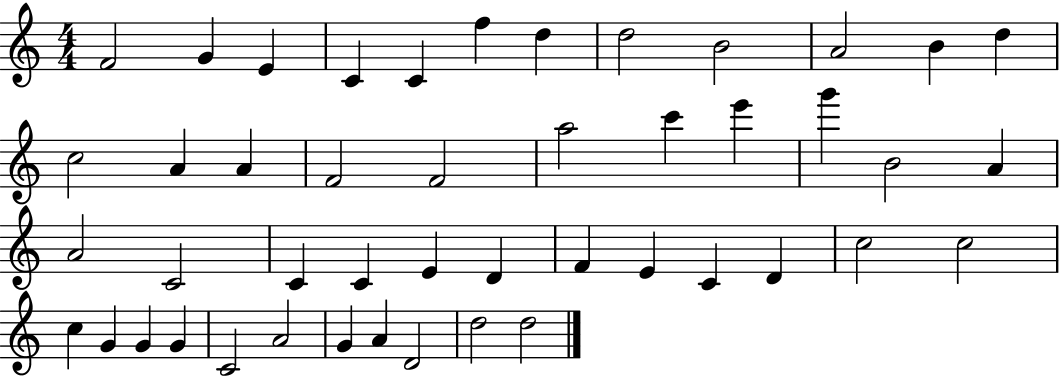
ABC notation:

X:1
T:
M:4/4
L:1/8
K:C
F4 G2 E2 | C2 C2 f2 d2 | d4 B4 | A4 B2 d2 |
c4 A2 A2 | F4 F4 | a4 c'2 e'2 | g'2 B4 A2 |
A4 C4 | C2 C2 E2 D2 | F2 E2 C2 D2 | c4 c4 |
c2 G2 G2 G2 | C4 A4 | G2 A2 D4 | d4 d4 |]